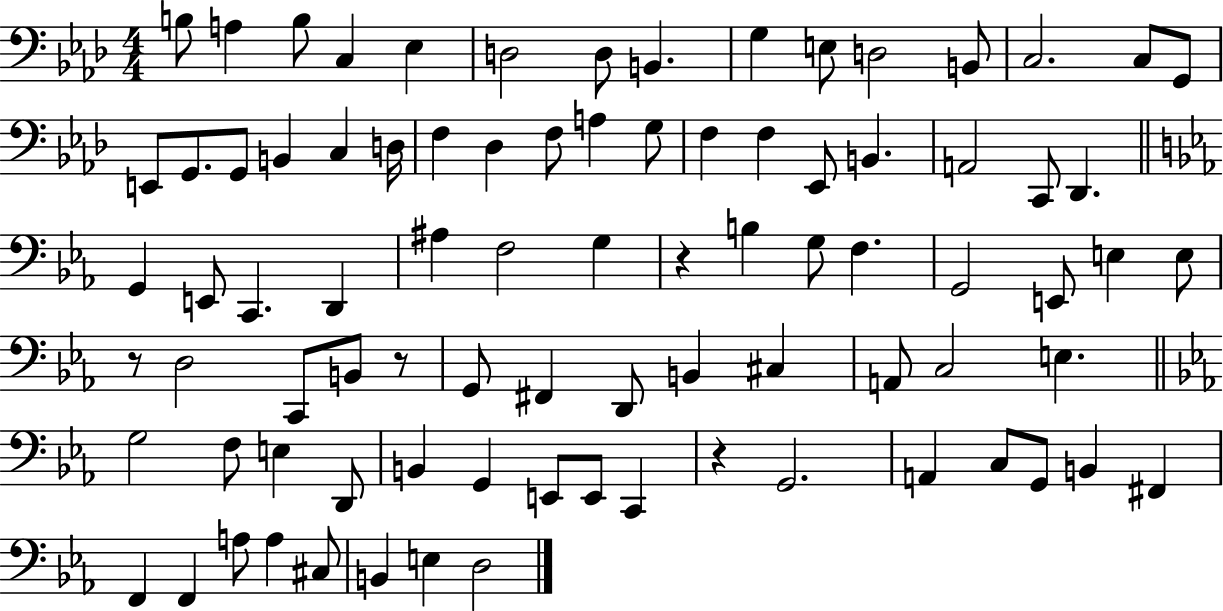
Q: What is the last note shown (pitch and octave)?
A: D3